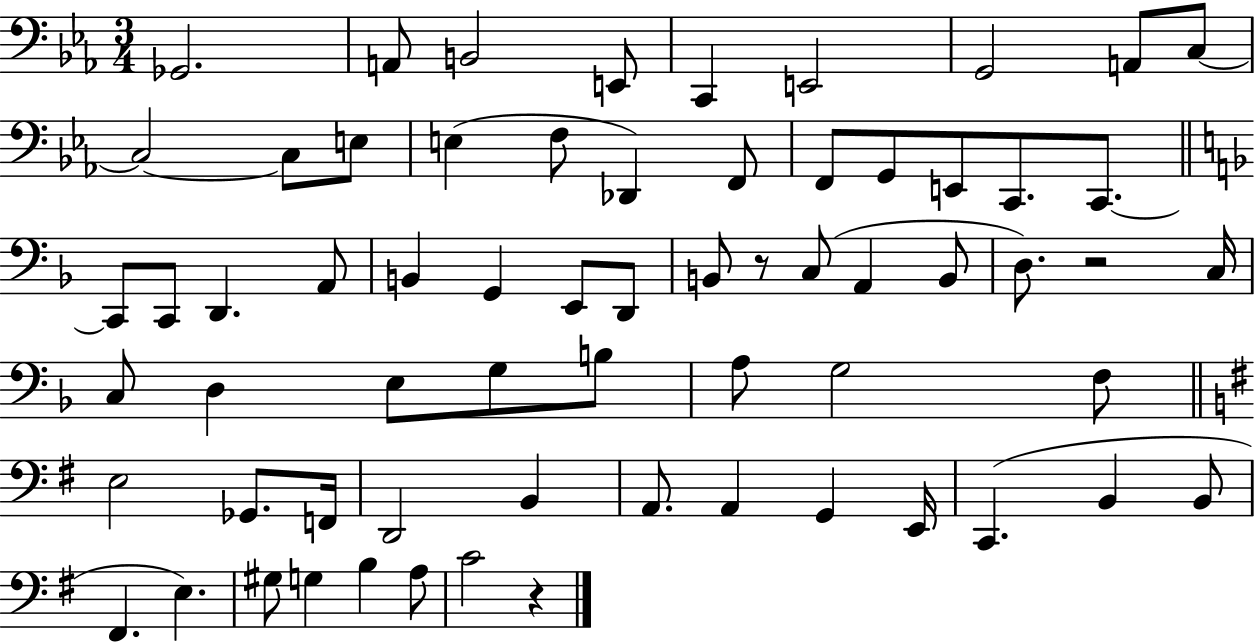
X:1
T:
M:3/4
L:1/8
K:Eb clef=bass
_G,,6 | =A,, =B,,4 =E,, | C,,2 =E,,4 | G,,4 =A,, C,- |
C,4- C, =E, | (=E,2 F, _D,,2) F,, | F,, G,, =E,, C,,3/2 C,,3/2- ||
K:Dm clef=bass
C,, C,, D,,3 A,, | =B,,2 G,,2 E,, D,, | =B,, z (C, A,,2 =B,, | D,3/2) z4 C,/2 |
C, D,2 E, G, =B, | A, G,4 F, ||
K:G clef=bass
E,4 _G,,3/2 =F,,/2 | D,,4 B,,2 | A,,3/2 A,,2 G,,2 E,,/2 | (C,,3 B,,2 B,, |
F,,3 E,3) | ^G, =G,2 B,2 A, | C4 z2 |]